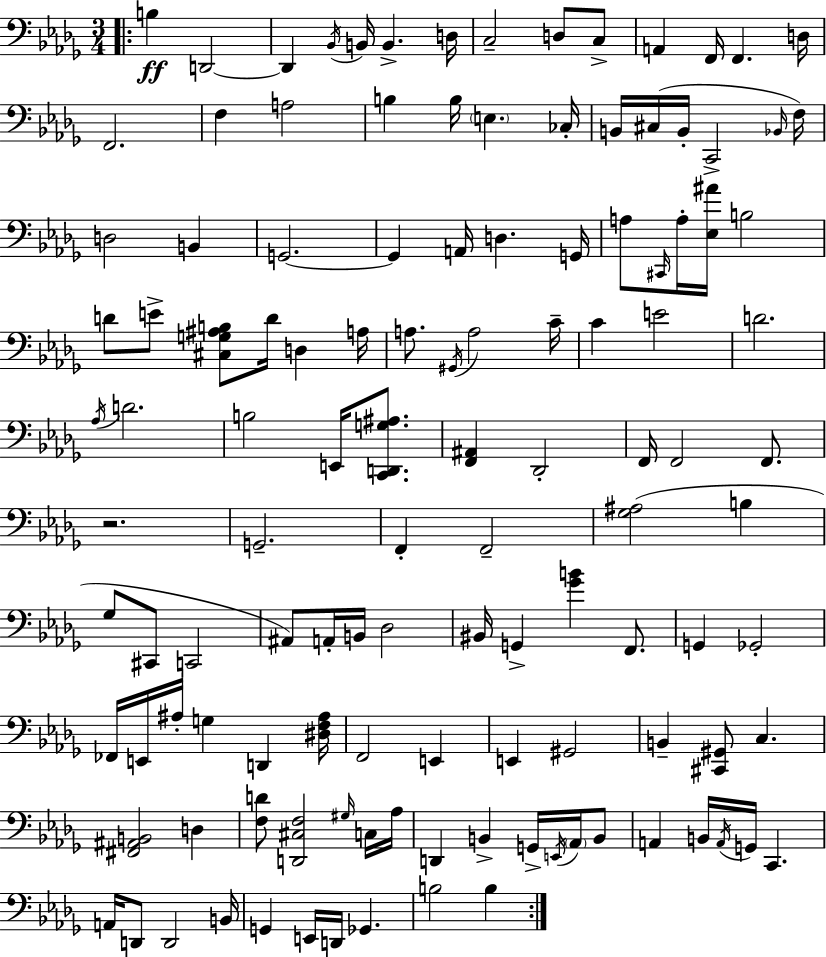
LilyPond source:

{
  \clef bass
  \numericTimeSignature
  \time 3/4
  \key bes \minor
  \repeat volta 2 { \bar ".|:" b4\ff d,2~ | d,4 \acciaccatura { bes,16 } b,16 b,4.-> d16 | c2-- d8 c8-> | a,4 f,16 f,4. d16 | \break f,2. | f4 a2 | b4 b16 \parenthesize e4. ces16-. | b,16 cis16( b,16-. c,2-> \grace { bes,16 } f16) | \break d2 b,4 | g,2.~ | g,4 a,16 d4. g,16 | a8 \grace { cis,16 } a16-. <ees ais'>16 b2 | \break d'8 e'8-> <cis g ais b>8 d'16 d4 a16 | a8. \acciaccatura { gis,16 } a2 c'16-- | c'4 e'2 | d'2. | \break \acciaccatura { aes16 } d'2. | b2 e,16 <c, d, g ais>8. | <f, ais,>4 des,2-. | f,16 f,2 f,8. | \break r2. | g,2.-- | f,4-. f,2-- | <ges ais>2( b4 | \break ges8 cis,8 c,2 | ais,8) a,16-. b,16 des2 | bis,16 g,4-> <ges' b'>4 f,8. | g,4 ges,2-. | \break fes,16 e,16 ais16-. g4 d,4 <dis f ais>16 | f,2 e,4 | e,4 gis,2 | b,4-- <cis, gis,>8 c4. | \break <fis, ais, b,>2 d4 | <f d'>8 <d, cis f>2 \grace { gis16 } c16 aes16 | d,4 b,4-> g,16-> \acciaccatura { e,16 } \parenthesize aes,16 b,8 | a,4 b,16 \acciaccatura { a,16 } g,16 c,4. | \break a,16 d,8 d,2 b,16 | g,4 e,16 d,16 ges,4. | b2 b4 | }
}